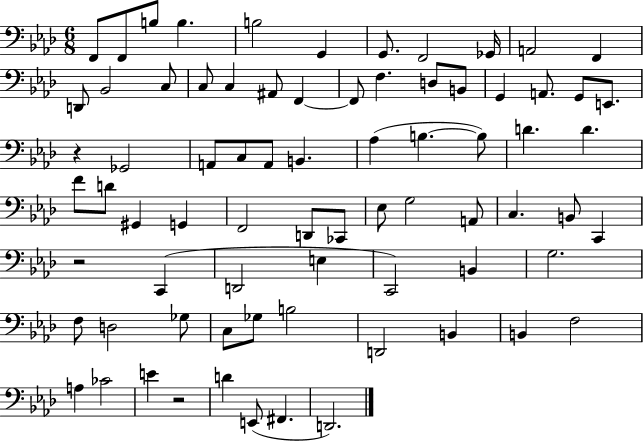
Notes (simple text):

F2/e F2/e B3/e B3/q. B3/h G2/q G2/e. F2/h Gb2/s A2/h F2/q D2/e Bb2/h C3/e C3/e C3/q A#2/e F2/q F2/e F3/q. D3/e B2/e G2/q A2/e. G2/e E2/e. R/q Gb2/h A2/e C3/e A2/e B2/q. Ab3/q B3/q. B3/e D4/q. D4/q. F4/e D4/e G#2/q G2/q F2/h D2/e Cb2/e Eb3/e G3/h A2/e C3/q. B2/e C2/q R/h C2/q D2/h E3/q C2/h B2/q G3/h. F3/e D3/h Gb3/e C3/e Gb3/e B3/h D2/h B2/q B2/q F3/h A3/q Cb4/h E4/q R/h D4/q E2/e F#2/q. D2/h.